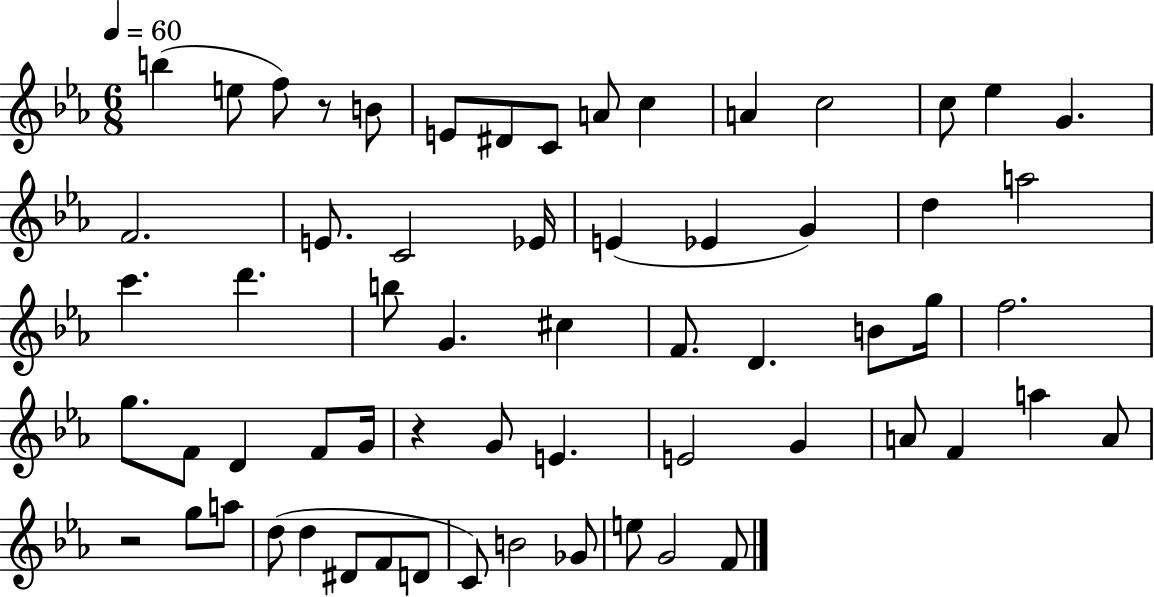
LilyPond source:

{
  \clef treble
  \numericTimeSignature
  \time 6/8
  \key ees \major
  \tempo 4 = 60
  b''4( e''8 f''8) r8 b'8 | e'8 dis'8 c'8 a'8 c''4 | a'4 c''2 | c''8 ees''4 g'4. | \break f'2. | e'8. c'2 ees'16 | e'4( ees'4 g'4) | d''4 a''2 | \break c'''4. d'''4. | b''8 g'4. cis''4 | f'8. d'4. b'8 g''16 | f''2. | \break g''8. f'8 d'4 f'8 g'16 | r4 g'8 e'4. | e'2 g'4 | a'8 f'4 a''4 a'8 | \break r2 g''8 a''8 | d''8( d''4 dis'8 f'8 d'8 | c'8) b'2 ges'8 | e''8 g'2 f'8 | \break \bar "|."
}